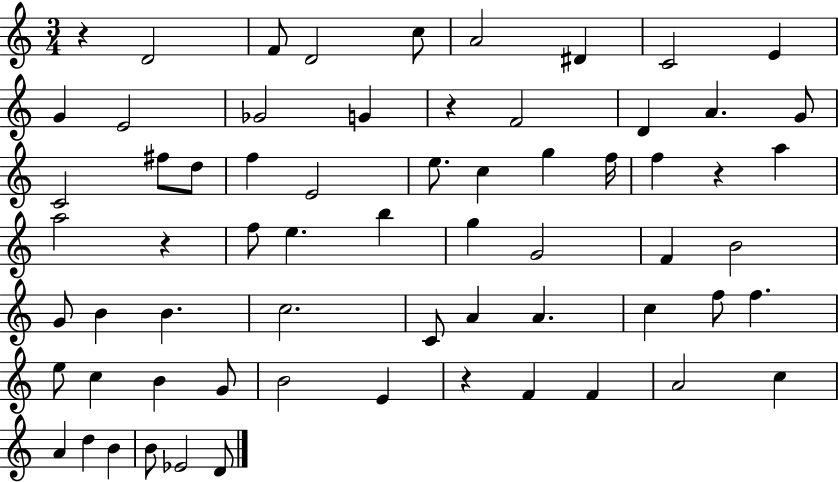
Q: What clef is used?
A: treble